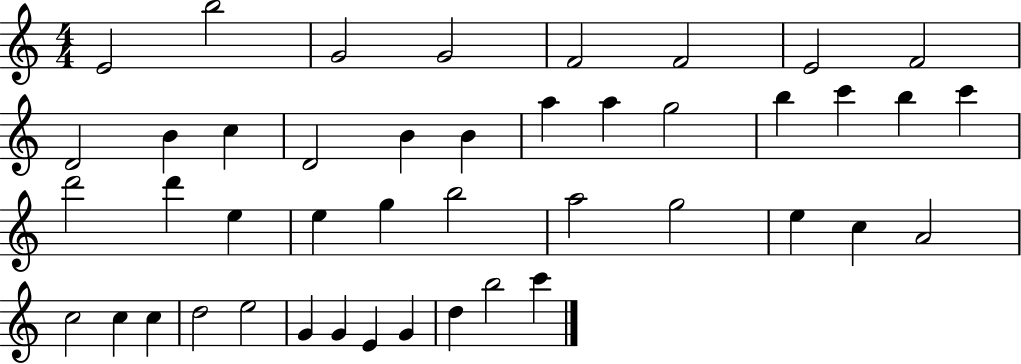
{
  \clef treble
  \numericTimeSignature
  \time 4/4
  \key c \major
  e'2 b''2 | g'2 g'2 | f'2 f'2 | e'2 f'2 | \break d'2 b'4 c''4 | d'2 b'4 b'4 | a''4 a''4 g''2 | b''4 c'''4 b''4 c'''4 | \break d'''2 d'''4 e''4 | e''4 g''4 b''2 | a''2 g''2 | e''4 c''4 a'2 | \break c''2 c''4 c''4 | d''2 e''2 | g'4 g'4 e'4 g'4 | d''4 b''2 c'''4 | \break \bar "|."
}